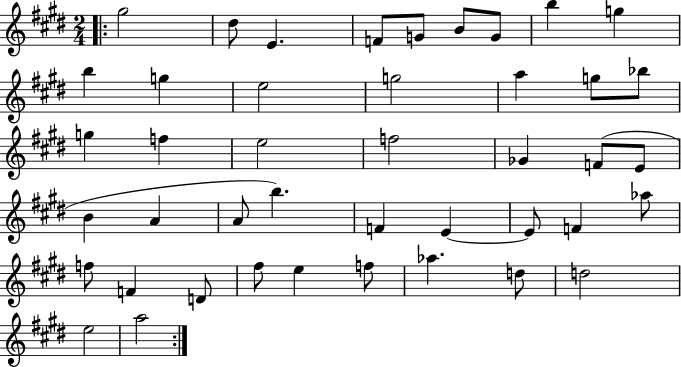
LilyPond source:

{
  \clef treble
  \numericTimeSignature
  \time 2/4
  \key e \major
  \repeat volta 2 { \bar ".|:" gis''2 | dis''8 e'4. | f'8 g'8 b'8 g'8 | b''4 g''4 | \break b''4 g''4 | e''2 | g''2 | a''4 g''8 bes''8 | \break g''4 f''4 | e''2 | f''2 | ges'4 f'8( e'8 | \break b'4 a'4 | a'8 b''4.) | f'4 e'4~ | e'8 f'4 aes''8 | \break f''8 f'4 d'8 | fis''8 e''4 f''8 | aes''4. d''8 | d''2 | \break e''2 | a''2 | }
}